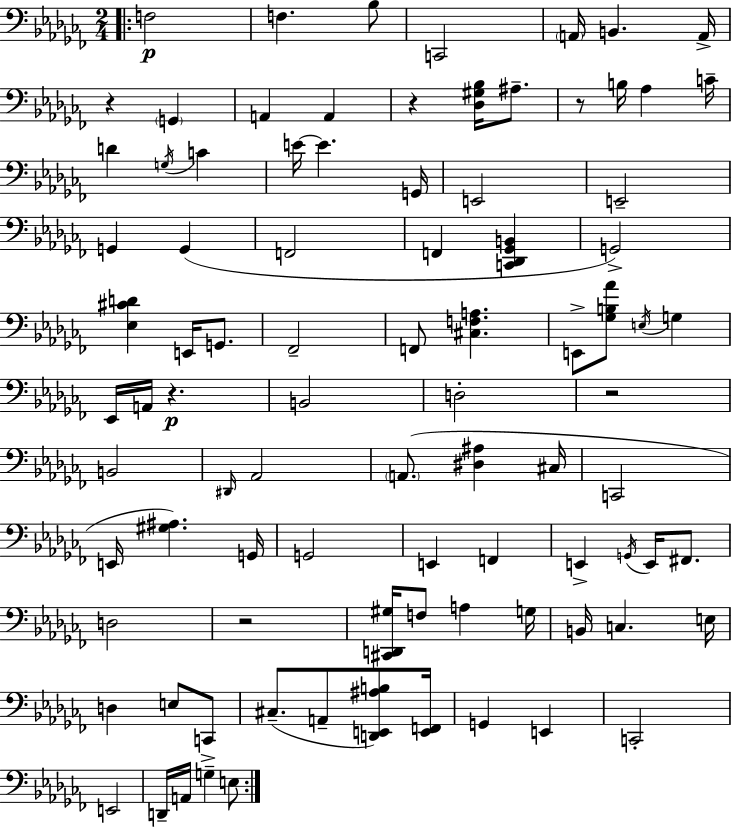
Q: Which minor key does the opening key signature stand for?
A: Ab minor